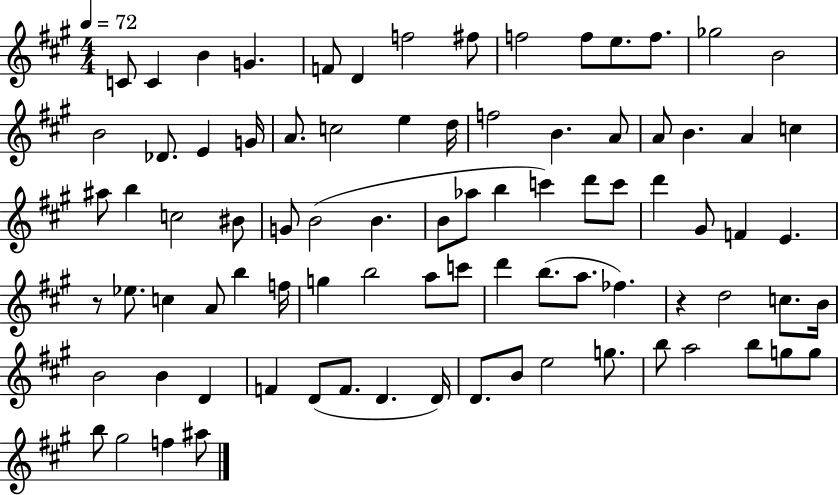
{
  \clef treble
  \numericTimeSignature
  \time 4/4
  \key a \major
  \tempo 4 = 72
  c'8 c'4 b'4 g'4. | f'8 d'4 f''2 fis''8 | f''2 f''8 e''8. f''8. | ges''2 b'2 | \break b'2 des'8. e'4 g'16 | a'8. c''2 e''4 d''16 | f''2 b'4. a'8 | a'8 b'4. a'4 c''4 | \break ais''8 b''4 c''2 bis'8 | g'8 b'2( b'4. | b'8 aes''8 b''4 c'''4) d'''8 c'''8 | d'''4 gis'8 f'4 e'4. | \break r8 ees''8. c''4 a'8 b''4 f''16 | g''4 b''2 a''8 c'''8 | d'''4 b''8.( a''8. fes''4.) | r4 d''2 c''8. b'16 | \break b'2 b'4 d'4 | f'4 d'8( f'8. d'4. d'16) | d'8. b'8 e''2 g''8. | b''8 a''2 b''8 g''8 g''8 | \break b''8 gis''2 f''4 ais''8 | \bar "|."
}